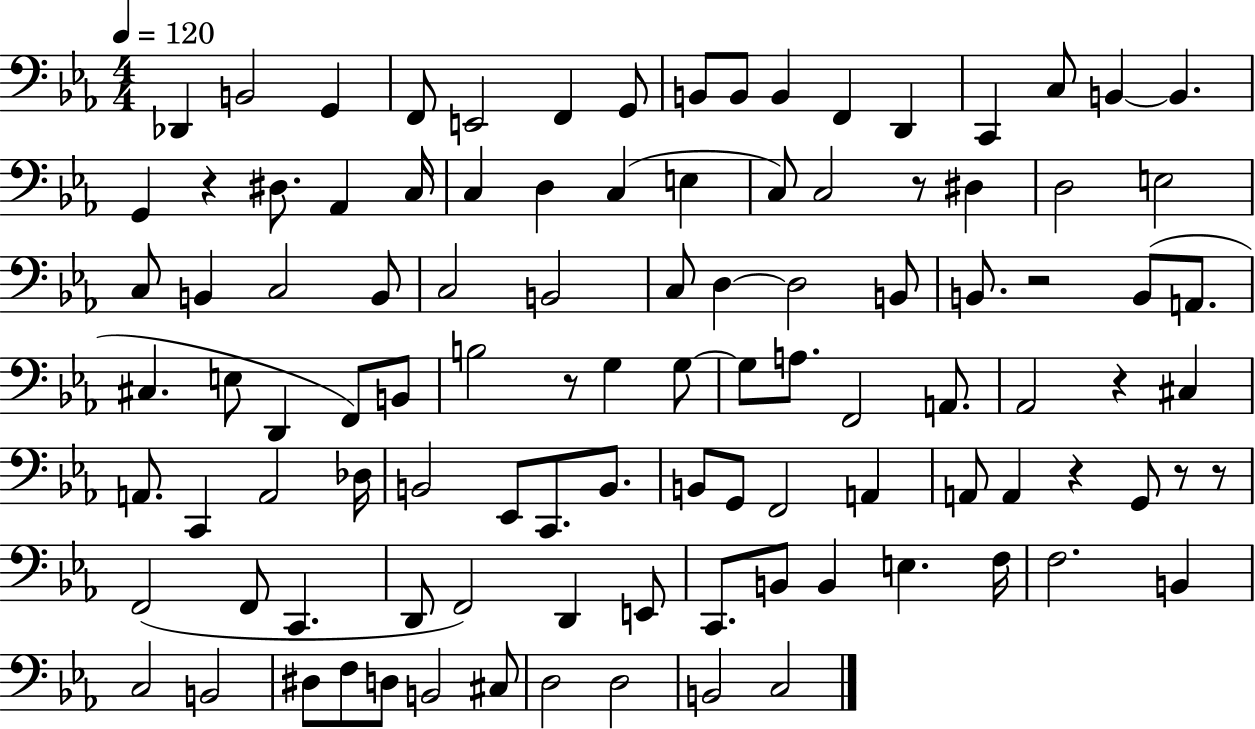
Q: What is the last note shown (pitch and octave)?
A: C3